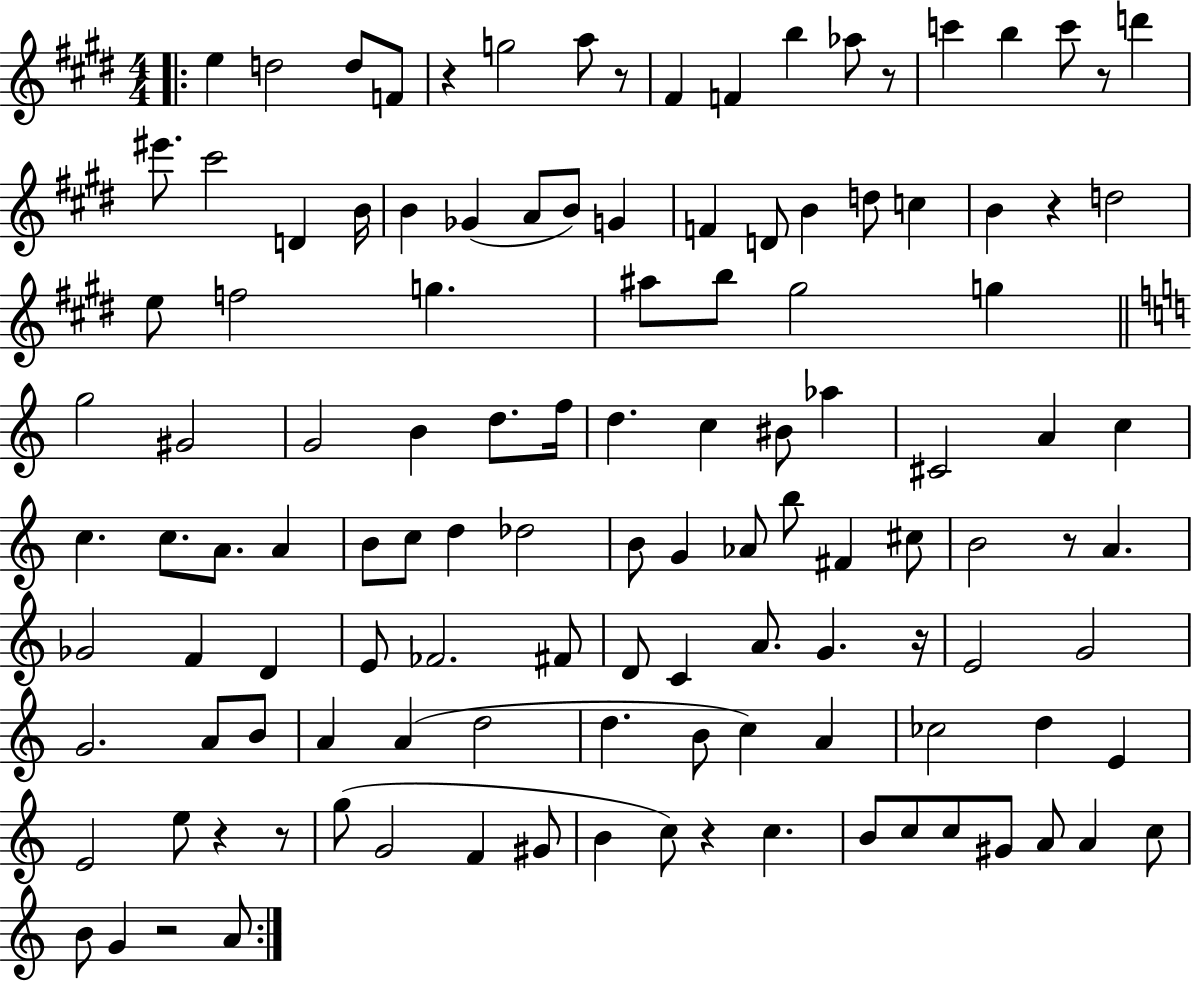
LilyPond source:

{
  \clef treble
  \numericTimeSignature
  \time 4/4
  \key e \major
  \repeat volta 2 { \bar ".|:" e''4 d''2 d''8 f'8 | r4 g''2 a''8 r8 | fis'4 f'4 b''4 aes''8 r8 | c'''4 b''4 c'''8 r8 d'''4 | \break eis'''8. cis'''2 d'4 b'16 | b'4 ges'4( a'8 b'8) g'4 | f'4 d'8 b'4 d''8 c''4 | b'4 r4 d''2 | \break e''8 f''2 g''4. | ais''8 b''8 gis''2 g''4 | \bar "||" \break \key c \major g''2 gis'2 | g'2 b'4 d''8. f''16 | d''4. c''4 bis'8 aes''4 | cis'2 a'4 c''4 | \break c''4. c''8. a'8. a'4 | b'8 c''8 d''4 des''2 | b'8 g'4 aes'8 b''8 fis'4 cis''8 | b'2 r8 a'4. | \break ges'2 f'4 d'4 | e'8 fes'2. fis'8 | d'8 c'4 a'8. g'4. r16 | e'2 g'2 | \break g'2. a'8 b'8 | a'4 a'4( d''2 | d''4. b'8 c''4) a'4 | ces''2 d''4 e'4 | \break e'2 e''8 r4 r8 | g''8( g'2 f'4 gis'8 | b'4 c''8) r4 c''4. | b'8 c''8 c''8 gis'8 a'8 a'4 c''8 | \break b'8 g'4 r2 a'8 | }
}